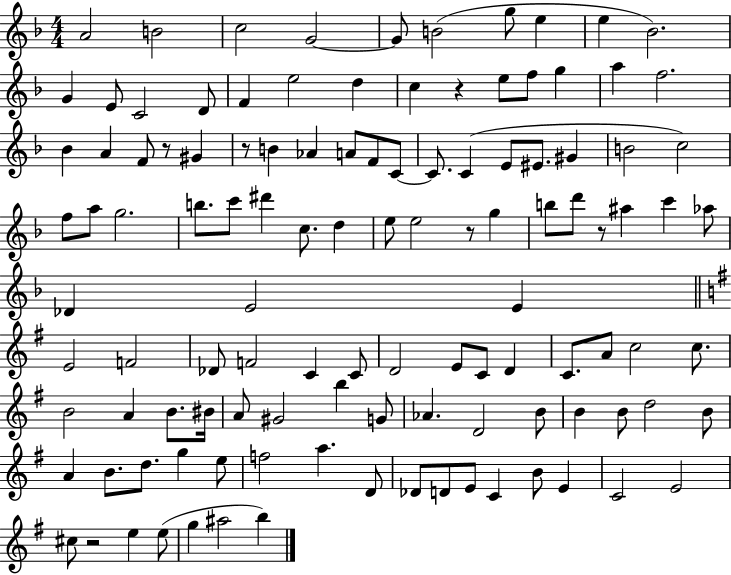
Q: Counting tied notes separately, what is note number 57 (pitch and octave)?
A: E4